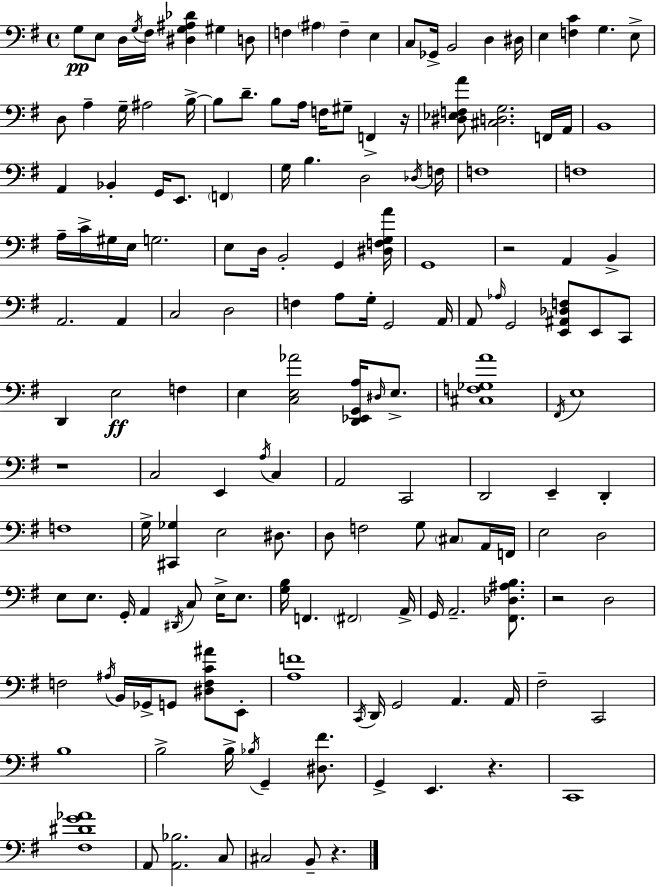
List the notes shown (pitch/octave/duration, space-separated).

G3/e E3/e D3/s {G3/s} F#3/s [D#3,G3,A#3,Db4]/q G#3/q D3/e F3/q A#3/q F3/q E3/q C3/e Gb2/s B2/h D3/q D#3/s E3/q [F3,C4]/q G3/q. E3/e D3/e A3/q G3/s A#3/h B3/s B3/e D4/e. B3/e A3/s F3/s G#3/e F2/q R/s [D#3,Eb3,F3,A4]/e [C#3,D3,G3]/h. F2/s A2/s B2/w A2/q Bb2/q G2/s E2/e. F2/q G3/s B3/q. D3/h {Db3/s} F3/s F3/w F3/w A3/s C4/s G#3/s E3/s G3/h. E3/e D3/s B2/h G2/q [D#3,F3,G3,A4]/s G2/w R/h A2/q B2/q A2/h. A2/q C3/h D3/h F3/q A3/e G3/s G2/h A2/s A2/e {Ab3/s} G2/h [E2,A#2,Db3,F3]/e E2/e C2/e D2/q E3/h F3/q E3/q [C3,E3,Ab4]/h [D2,Eb2,G2,A3]/s {D#3/s} E3/e. [C#3,F3,Gb3,A4]/w {F#2/s} E3/w R/w C3/h E2/q {A3/s} C3/q A2/h C2/h D2/h E2/q D2/q F3/w G3/s [C#2,Gb3]/q E3/h D#3/e. D3/e F3/h G3/e C#3/e A2/s F2/s E3/h D3/h E3/e E3/e. G2/s A2/q {D#2/s} C3/e E3/s E3/e. [G3,B3]/s F2/q. F#2/h A2/s G2/s A2/h. [F#2,Db3,A#3,B3]/e. R/h D3/h F3/h {A#3/s} B2/s Gb2/s G2/e [D#3,F3,C4,A#4]/e E2/e [A3,F4]/w {C2/s} D2/s G2/h A2/q. A2/s F#3/h C2/h B3/w B3/h B3/s {Bb3/s} G2/q [D#3,F#4]/e. G2/q E2/q. R/q. C2/w [F#3,D#4,G4,Ab4]/w A2/e [A2,Bb3]/h. C3/e C#3/h B2/e R/q.